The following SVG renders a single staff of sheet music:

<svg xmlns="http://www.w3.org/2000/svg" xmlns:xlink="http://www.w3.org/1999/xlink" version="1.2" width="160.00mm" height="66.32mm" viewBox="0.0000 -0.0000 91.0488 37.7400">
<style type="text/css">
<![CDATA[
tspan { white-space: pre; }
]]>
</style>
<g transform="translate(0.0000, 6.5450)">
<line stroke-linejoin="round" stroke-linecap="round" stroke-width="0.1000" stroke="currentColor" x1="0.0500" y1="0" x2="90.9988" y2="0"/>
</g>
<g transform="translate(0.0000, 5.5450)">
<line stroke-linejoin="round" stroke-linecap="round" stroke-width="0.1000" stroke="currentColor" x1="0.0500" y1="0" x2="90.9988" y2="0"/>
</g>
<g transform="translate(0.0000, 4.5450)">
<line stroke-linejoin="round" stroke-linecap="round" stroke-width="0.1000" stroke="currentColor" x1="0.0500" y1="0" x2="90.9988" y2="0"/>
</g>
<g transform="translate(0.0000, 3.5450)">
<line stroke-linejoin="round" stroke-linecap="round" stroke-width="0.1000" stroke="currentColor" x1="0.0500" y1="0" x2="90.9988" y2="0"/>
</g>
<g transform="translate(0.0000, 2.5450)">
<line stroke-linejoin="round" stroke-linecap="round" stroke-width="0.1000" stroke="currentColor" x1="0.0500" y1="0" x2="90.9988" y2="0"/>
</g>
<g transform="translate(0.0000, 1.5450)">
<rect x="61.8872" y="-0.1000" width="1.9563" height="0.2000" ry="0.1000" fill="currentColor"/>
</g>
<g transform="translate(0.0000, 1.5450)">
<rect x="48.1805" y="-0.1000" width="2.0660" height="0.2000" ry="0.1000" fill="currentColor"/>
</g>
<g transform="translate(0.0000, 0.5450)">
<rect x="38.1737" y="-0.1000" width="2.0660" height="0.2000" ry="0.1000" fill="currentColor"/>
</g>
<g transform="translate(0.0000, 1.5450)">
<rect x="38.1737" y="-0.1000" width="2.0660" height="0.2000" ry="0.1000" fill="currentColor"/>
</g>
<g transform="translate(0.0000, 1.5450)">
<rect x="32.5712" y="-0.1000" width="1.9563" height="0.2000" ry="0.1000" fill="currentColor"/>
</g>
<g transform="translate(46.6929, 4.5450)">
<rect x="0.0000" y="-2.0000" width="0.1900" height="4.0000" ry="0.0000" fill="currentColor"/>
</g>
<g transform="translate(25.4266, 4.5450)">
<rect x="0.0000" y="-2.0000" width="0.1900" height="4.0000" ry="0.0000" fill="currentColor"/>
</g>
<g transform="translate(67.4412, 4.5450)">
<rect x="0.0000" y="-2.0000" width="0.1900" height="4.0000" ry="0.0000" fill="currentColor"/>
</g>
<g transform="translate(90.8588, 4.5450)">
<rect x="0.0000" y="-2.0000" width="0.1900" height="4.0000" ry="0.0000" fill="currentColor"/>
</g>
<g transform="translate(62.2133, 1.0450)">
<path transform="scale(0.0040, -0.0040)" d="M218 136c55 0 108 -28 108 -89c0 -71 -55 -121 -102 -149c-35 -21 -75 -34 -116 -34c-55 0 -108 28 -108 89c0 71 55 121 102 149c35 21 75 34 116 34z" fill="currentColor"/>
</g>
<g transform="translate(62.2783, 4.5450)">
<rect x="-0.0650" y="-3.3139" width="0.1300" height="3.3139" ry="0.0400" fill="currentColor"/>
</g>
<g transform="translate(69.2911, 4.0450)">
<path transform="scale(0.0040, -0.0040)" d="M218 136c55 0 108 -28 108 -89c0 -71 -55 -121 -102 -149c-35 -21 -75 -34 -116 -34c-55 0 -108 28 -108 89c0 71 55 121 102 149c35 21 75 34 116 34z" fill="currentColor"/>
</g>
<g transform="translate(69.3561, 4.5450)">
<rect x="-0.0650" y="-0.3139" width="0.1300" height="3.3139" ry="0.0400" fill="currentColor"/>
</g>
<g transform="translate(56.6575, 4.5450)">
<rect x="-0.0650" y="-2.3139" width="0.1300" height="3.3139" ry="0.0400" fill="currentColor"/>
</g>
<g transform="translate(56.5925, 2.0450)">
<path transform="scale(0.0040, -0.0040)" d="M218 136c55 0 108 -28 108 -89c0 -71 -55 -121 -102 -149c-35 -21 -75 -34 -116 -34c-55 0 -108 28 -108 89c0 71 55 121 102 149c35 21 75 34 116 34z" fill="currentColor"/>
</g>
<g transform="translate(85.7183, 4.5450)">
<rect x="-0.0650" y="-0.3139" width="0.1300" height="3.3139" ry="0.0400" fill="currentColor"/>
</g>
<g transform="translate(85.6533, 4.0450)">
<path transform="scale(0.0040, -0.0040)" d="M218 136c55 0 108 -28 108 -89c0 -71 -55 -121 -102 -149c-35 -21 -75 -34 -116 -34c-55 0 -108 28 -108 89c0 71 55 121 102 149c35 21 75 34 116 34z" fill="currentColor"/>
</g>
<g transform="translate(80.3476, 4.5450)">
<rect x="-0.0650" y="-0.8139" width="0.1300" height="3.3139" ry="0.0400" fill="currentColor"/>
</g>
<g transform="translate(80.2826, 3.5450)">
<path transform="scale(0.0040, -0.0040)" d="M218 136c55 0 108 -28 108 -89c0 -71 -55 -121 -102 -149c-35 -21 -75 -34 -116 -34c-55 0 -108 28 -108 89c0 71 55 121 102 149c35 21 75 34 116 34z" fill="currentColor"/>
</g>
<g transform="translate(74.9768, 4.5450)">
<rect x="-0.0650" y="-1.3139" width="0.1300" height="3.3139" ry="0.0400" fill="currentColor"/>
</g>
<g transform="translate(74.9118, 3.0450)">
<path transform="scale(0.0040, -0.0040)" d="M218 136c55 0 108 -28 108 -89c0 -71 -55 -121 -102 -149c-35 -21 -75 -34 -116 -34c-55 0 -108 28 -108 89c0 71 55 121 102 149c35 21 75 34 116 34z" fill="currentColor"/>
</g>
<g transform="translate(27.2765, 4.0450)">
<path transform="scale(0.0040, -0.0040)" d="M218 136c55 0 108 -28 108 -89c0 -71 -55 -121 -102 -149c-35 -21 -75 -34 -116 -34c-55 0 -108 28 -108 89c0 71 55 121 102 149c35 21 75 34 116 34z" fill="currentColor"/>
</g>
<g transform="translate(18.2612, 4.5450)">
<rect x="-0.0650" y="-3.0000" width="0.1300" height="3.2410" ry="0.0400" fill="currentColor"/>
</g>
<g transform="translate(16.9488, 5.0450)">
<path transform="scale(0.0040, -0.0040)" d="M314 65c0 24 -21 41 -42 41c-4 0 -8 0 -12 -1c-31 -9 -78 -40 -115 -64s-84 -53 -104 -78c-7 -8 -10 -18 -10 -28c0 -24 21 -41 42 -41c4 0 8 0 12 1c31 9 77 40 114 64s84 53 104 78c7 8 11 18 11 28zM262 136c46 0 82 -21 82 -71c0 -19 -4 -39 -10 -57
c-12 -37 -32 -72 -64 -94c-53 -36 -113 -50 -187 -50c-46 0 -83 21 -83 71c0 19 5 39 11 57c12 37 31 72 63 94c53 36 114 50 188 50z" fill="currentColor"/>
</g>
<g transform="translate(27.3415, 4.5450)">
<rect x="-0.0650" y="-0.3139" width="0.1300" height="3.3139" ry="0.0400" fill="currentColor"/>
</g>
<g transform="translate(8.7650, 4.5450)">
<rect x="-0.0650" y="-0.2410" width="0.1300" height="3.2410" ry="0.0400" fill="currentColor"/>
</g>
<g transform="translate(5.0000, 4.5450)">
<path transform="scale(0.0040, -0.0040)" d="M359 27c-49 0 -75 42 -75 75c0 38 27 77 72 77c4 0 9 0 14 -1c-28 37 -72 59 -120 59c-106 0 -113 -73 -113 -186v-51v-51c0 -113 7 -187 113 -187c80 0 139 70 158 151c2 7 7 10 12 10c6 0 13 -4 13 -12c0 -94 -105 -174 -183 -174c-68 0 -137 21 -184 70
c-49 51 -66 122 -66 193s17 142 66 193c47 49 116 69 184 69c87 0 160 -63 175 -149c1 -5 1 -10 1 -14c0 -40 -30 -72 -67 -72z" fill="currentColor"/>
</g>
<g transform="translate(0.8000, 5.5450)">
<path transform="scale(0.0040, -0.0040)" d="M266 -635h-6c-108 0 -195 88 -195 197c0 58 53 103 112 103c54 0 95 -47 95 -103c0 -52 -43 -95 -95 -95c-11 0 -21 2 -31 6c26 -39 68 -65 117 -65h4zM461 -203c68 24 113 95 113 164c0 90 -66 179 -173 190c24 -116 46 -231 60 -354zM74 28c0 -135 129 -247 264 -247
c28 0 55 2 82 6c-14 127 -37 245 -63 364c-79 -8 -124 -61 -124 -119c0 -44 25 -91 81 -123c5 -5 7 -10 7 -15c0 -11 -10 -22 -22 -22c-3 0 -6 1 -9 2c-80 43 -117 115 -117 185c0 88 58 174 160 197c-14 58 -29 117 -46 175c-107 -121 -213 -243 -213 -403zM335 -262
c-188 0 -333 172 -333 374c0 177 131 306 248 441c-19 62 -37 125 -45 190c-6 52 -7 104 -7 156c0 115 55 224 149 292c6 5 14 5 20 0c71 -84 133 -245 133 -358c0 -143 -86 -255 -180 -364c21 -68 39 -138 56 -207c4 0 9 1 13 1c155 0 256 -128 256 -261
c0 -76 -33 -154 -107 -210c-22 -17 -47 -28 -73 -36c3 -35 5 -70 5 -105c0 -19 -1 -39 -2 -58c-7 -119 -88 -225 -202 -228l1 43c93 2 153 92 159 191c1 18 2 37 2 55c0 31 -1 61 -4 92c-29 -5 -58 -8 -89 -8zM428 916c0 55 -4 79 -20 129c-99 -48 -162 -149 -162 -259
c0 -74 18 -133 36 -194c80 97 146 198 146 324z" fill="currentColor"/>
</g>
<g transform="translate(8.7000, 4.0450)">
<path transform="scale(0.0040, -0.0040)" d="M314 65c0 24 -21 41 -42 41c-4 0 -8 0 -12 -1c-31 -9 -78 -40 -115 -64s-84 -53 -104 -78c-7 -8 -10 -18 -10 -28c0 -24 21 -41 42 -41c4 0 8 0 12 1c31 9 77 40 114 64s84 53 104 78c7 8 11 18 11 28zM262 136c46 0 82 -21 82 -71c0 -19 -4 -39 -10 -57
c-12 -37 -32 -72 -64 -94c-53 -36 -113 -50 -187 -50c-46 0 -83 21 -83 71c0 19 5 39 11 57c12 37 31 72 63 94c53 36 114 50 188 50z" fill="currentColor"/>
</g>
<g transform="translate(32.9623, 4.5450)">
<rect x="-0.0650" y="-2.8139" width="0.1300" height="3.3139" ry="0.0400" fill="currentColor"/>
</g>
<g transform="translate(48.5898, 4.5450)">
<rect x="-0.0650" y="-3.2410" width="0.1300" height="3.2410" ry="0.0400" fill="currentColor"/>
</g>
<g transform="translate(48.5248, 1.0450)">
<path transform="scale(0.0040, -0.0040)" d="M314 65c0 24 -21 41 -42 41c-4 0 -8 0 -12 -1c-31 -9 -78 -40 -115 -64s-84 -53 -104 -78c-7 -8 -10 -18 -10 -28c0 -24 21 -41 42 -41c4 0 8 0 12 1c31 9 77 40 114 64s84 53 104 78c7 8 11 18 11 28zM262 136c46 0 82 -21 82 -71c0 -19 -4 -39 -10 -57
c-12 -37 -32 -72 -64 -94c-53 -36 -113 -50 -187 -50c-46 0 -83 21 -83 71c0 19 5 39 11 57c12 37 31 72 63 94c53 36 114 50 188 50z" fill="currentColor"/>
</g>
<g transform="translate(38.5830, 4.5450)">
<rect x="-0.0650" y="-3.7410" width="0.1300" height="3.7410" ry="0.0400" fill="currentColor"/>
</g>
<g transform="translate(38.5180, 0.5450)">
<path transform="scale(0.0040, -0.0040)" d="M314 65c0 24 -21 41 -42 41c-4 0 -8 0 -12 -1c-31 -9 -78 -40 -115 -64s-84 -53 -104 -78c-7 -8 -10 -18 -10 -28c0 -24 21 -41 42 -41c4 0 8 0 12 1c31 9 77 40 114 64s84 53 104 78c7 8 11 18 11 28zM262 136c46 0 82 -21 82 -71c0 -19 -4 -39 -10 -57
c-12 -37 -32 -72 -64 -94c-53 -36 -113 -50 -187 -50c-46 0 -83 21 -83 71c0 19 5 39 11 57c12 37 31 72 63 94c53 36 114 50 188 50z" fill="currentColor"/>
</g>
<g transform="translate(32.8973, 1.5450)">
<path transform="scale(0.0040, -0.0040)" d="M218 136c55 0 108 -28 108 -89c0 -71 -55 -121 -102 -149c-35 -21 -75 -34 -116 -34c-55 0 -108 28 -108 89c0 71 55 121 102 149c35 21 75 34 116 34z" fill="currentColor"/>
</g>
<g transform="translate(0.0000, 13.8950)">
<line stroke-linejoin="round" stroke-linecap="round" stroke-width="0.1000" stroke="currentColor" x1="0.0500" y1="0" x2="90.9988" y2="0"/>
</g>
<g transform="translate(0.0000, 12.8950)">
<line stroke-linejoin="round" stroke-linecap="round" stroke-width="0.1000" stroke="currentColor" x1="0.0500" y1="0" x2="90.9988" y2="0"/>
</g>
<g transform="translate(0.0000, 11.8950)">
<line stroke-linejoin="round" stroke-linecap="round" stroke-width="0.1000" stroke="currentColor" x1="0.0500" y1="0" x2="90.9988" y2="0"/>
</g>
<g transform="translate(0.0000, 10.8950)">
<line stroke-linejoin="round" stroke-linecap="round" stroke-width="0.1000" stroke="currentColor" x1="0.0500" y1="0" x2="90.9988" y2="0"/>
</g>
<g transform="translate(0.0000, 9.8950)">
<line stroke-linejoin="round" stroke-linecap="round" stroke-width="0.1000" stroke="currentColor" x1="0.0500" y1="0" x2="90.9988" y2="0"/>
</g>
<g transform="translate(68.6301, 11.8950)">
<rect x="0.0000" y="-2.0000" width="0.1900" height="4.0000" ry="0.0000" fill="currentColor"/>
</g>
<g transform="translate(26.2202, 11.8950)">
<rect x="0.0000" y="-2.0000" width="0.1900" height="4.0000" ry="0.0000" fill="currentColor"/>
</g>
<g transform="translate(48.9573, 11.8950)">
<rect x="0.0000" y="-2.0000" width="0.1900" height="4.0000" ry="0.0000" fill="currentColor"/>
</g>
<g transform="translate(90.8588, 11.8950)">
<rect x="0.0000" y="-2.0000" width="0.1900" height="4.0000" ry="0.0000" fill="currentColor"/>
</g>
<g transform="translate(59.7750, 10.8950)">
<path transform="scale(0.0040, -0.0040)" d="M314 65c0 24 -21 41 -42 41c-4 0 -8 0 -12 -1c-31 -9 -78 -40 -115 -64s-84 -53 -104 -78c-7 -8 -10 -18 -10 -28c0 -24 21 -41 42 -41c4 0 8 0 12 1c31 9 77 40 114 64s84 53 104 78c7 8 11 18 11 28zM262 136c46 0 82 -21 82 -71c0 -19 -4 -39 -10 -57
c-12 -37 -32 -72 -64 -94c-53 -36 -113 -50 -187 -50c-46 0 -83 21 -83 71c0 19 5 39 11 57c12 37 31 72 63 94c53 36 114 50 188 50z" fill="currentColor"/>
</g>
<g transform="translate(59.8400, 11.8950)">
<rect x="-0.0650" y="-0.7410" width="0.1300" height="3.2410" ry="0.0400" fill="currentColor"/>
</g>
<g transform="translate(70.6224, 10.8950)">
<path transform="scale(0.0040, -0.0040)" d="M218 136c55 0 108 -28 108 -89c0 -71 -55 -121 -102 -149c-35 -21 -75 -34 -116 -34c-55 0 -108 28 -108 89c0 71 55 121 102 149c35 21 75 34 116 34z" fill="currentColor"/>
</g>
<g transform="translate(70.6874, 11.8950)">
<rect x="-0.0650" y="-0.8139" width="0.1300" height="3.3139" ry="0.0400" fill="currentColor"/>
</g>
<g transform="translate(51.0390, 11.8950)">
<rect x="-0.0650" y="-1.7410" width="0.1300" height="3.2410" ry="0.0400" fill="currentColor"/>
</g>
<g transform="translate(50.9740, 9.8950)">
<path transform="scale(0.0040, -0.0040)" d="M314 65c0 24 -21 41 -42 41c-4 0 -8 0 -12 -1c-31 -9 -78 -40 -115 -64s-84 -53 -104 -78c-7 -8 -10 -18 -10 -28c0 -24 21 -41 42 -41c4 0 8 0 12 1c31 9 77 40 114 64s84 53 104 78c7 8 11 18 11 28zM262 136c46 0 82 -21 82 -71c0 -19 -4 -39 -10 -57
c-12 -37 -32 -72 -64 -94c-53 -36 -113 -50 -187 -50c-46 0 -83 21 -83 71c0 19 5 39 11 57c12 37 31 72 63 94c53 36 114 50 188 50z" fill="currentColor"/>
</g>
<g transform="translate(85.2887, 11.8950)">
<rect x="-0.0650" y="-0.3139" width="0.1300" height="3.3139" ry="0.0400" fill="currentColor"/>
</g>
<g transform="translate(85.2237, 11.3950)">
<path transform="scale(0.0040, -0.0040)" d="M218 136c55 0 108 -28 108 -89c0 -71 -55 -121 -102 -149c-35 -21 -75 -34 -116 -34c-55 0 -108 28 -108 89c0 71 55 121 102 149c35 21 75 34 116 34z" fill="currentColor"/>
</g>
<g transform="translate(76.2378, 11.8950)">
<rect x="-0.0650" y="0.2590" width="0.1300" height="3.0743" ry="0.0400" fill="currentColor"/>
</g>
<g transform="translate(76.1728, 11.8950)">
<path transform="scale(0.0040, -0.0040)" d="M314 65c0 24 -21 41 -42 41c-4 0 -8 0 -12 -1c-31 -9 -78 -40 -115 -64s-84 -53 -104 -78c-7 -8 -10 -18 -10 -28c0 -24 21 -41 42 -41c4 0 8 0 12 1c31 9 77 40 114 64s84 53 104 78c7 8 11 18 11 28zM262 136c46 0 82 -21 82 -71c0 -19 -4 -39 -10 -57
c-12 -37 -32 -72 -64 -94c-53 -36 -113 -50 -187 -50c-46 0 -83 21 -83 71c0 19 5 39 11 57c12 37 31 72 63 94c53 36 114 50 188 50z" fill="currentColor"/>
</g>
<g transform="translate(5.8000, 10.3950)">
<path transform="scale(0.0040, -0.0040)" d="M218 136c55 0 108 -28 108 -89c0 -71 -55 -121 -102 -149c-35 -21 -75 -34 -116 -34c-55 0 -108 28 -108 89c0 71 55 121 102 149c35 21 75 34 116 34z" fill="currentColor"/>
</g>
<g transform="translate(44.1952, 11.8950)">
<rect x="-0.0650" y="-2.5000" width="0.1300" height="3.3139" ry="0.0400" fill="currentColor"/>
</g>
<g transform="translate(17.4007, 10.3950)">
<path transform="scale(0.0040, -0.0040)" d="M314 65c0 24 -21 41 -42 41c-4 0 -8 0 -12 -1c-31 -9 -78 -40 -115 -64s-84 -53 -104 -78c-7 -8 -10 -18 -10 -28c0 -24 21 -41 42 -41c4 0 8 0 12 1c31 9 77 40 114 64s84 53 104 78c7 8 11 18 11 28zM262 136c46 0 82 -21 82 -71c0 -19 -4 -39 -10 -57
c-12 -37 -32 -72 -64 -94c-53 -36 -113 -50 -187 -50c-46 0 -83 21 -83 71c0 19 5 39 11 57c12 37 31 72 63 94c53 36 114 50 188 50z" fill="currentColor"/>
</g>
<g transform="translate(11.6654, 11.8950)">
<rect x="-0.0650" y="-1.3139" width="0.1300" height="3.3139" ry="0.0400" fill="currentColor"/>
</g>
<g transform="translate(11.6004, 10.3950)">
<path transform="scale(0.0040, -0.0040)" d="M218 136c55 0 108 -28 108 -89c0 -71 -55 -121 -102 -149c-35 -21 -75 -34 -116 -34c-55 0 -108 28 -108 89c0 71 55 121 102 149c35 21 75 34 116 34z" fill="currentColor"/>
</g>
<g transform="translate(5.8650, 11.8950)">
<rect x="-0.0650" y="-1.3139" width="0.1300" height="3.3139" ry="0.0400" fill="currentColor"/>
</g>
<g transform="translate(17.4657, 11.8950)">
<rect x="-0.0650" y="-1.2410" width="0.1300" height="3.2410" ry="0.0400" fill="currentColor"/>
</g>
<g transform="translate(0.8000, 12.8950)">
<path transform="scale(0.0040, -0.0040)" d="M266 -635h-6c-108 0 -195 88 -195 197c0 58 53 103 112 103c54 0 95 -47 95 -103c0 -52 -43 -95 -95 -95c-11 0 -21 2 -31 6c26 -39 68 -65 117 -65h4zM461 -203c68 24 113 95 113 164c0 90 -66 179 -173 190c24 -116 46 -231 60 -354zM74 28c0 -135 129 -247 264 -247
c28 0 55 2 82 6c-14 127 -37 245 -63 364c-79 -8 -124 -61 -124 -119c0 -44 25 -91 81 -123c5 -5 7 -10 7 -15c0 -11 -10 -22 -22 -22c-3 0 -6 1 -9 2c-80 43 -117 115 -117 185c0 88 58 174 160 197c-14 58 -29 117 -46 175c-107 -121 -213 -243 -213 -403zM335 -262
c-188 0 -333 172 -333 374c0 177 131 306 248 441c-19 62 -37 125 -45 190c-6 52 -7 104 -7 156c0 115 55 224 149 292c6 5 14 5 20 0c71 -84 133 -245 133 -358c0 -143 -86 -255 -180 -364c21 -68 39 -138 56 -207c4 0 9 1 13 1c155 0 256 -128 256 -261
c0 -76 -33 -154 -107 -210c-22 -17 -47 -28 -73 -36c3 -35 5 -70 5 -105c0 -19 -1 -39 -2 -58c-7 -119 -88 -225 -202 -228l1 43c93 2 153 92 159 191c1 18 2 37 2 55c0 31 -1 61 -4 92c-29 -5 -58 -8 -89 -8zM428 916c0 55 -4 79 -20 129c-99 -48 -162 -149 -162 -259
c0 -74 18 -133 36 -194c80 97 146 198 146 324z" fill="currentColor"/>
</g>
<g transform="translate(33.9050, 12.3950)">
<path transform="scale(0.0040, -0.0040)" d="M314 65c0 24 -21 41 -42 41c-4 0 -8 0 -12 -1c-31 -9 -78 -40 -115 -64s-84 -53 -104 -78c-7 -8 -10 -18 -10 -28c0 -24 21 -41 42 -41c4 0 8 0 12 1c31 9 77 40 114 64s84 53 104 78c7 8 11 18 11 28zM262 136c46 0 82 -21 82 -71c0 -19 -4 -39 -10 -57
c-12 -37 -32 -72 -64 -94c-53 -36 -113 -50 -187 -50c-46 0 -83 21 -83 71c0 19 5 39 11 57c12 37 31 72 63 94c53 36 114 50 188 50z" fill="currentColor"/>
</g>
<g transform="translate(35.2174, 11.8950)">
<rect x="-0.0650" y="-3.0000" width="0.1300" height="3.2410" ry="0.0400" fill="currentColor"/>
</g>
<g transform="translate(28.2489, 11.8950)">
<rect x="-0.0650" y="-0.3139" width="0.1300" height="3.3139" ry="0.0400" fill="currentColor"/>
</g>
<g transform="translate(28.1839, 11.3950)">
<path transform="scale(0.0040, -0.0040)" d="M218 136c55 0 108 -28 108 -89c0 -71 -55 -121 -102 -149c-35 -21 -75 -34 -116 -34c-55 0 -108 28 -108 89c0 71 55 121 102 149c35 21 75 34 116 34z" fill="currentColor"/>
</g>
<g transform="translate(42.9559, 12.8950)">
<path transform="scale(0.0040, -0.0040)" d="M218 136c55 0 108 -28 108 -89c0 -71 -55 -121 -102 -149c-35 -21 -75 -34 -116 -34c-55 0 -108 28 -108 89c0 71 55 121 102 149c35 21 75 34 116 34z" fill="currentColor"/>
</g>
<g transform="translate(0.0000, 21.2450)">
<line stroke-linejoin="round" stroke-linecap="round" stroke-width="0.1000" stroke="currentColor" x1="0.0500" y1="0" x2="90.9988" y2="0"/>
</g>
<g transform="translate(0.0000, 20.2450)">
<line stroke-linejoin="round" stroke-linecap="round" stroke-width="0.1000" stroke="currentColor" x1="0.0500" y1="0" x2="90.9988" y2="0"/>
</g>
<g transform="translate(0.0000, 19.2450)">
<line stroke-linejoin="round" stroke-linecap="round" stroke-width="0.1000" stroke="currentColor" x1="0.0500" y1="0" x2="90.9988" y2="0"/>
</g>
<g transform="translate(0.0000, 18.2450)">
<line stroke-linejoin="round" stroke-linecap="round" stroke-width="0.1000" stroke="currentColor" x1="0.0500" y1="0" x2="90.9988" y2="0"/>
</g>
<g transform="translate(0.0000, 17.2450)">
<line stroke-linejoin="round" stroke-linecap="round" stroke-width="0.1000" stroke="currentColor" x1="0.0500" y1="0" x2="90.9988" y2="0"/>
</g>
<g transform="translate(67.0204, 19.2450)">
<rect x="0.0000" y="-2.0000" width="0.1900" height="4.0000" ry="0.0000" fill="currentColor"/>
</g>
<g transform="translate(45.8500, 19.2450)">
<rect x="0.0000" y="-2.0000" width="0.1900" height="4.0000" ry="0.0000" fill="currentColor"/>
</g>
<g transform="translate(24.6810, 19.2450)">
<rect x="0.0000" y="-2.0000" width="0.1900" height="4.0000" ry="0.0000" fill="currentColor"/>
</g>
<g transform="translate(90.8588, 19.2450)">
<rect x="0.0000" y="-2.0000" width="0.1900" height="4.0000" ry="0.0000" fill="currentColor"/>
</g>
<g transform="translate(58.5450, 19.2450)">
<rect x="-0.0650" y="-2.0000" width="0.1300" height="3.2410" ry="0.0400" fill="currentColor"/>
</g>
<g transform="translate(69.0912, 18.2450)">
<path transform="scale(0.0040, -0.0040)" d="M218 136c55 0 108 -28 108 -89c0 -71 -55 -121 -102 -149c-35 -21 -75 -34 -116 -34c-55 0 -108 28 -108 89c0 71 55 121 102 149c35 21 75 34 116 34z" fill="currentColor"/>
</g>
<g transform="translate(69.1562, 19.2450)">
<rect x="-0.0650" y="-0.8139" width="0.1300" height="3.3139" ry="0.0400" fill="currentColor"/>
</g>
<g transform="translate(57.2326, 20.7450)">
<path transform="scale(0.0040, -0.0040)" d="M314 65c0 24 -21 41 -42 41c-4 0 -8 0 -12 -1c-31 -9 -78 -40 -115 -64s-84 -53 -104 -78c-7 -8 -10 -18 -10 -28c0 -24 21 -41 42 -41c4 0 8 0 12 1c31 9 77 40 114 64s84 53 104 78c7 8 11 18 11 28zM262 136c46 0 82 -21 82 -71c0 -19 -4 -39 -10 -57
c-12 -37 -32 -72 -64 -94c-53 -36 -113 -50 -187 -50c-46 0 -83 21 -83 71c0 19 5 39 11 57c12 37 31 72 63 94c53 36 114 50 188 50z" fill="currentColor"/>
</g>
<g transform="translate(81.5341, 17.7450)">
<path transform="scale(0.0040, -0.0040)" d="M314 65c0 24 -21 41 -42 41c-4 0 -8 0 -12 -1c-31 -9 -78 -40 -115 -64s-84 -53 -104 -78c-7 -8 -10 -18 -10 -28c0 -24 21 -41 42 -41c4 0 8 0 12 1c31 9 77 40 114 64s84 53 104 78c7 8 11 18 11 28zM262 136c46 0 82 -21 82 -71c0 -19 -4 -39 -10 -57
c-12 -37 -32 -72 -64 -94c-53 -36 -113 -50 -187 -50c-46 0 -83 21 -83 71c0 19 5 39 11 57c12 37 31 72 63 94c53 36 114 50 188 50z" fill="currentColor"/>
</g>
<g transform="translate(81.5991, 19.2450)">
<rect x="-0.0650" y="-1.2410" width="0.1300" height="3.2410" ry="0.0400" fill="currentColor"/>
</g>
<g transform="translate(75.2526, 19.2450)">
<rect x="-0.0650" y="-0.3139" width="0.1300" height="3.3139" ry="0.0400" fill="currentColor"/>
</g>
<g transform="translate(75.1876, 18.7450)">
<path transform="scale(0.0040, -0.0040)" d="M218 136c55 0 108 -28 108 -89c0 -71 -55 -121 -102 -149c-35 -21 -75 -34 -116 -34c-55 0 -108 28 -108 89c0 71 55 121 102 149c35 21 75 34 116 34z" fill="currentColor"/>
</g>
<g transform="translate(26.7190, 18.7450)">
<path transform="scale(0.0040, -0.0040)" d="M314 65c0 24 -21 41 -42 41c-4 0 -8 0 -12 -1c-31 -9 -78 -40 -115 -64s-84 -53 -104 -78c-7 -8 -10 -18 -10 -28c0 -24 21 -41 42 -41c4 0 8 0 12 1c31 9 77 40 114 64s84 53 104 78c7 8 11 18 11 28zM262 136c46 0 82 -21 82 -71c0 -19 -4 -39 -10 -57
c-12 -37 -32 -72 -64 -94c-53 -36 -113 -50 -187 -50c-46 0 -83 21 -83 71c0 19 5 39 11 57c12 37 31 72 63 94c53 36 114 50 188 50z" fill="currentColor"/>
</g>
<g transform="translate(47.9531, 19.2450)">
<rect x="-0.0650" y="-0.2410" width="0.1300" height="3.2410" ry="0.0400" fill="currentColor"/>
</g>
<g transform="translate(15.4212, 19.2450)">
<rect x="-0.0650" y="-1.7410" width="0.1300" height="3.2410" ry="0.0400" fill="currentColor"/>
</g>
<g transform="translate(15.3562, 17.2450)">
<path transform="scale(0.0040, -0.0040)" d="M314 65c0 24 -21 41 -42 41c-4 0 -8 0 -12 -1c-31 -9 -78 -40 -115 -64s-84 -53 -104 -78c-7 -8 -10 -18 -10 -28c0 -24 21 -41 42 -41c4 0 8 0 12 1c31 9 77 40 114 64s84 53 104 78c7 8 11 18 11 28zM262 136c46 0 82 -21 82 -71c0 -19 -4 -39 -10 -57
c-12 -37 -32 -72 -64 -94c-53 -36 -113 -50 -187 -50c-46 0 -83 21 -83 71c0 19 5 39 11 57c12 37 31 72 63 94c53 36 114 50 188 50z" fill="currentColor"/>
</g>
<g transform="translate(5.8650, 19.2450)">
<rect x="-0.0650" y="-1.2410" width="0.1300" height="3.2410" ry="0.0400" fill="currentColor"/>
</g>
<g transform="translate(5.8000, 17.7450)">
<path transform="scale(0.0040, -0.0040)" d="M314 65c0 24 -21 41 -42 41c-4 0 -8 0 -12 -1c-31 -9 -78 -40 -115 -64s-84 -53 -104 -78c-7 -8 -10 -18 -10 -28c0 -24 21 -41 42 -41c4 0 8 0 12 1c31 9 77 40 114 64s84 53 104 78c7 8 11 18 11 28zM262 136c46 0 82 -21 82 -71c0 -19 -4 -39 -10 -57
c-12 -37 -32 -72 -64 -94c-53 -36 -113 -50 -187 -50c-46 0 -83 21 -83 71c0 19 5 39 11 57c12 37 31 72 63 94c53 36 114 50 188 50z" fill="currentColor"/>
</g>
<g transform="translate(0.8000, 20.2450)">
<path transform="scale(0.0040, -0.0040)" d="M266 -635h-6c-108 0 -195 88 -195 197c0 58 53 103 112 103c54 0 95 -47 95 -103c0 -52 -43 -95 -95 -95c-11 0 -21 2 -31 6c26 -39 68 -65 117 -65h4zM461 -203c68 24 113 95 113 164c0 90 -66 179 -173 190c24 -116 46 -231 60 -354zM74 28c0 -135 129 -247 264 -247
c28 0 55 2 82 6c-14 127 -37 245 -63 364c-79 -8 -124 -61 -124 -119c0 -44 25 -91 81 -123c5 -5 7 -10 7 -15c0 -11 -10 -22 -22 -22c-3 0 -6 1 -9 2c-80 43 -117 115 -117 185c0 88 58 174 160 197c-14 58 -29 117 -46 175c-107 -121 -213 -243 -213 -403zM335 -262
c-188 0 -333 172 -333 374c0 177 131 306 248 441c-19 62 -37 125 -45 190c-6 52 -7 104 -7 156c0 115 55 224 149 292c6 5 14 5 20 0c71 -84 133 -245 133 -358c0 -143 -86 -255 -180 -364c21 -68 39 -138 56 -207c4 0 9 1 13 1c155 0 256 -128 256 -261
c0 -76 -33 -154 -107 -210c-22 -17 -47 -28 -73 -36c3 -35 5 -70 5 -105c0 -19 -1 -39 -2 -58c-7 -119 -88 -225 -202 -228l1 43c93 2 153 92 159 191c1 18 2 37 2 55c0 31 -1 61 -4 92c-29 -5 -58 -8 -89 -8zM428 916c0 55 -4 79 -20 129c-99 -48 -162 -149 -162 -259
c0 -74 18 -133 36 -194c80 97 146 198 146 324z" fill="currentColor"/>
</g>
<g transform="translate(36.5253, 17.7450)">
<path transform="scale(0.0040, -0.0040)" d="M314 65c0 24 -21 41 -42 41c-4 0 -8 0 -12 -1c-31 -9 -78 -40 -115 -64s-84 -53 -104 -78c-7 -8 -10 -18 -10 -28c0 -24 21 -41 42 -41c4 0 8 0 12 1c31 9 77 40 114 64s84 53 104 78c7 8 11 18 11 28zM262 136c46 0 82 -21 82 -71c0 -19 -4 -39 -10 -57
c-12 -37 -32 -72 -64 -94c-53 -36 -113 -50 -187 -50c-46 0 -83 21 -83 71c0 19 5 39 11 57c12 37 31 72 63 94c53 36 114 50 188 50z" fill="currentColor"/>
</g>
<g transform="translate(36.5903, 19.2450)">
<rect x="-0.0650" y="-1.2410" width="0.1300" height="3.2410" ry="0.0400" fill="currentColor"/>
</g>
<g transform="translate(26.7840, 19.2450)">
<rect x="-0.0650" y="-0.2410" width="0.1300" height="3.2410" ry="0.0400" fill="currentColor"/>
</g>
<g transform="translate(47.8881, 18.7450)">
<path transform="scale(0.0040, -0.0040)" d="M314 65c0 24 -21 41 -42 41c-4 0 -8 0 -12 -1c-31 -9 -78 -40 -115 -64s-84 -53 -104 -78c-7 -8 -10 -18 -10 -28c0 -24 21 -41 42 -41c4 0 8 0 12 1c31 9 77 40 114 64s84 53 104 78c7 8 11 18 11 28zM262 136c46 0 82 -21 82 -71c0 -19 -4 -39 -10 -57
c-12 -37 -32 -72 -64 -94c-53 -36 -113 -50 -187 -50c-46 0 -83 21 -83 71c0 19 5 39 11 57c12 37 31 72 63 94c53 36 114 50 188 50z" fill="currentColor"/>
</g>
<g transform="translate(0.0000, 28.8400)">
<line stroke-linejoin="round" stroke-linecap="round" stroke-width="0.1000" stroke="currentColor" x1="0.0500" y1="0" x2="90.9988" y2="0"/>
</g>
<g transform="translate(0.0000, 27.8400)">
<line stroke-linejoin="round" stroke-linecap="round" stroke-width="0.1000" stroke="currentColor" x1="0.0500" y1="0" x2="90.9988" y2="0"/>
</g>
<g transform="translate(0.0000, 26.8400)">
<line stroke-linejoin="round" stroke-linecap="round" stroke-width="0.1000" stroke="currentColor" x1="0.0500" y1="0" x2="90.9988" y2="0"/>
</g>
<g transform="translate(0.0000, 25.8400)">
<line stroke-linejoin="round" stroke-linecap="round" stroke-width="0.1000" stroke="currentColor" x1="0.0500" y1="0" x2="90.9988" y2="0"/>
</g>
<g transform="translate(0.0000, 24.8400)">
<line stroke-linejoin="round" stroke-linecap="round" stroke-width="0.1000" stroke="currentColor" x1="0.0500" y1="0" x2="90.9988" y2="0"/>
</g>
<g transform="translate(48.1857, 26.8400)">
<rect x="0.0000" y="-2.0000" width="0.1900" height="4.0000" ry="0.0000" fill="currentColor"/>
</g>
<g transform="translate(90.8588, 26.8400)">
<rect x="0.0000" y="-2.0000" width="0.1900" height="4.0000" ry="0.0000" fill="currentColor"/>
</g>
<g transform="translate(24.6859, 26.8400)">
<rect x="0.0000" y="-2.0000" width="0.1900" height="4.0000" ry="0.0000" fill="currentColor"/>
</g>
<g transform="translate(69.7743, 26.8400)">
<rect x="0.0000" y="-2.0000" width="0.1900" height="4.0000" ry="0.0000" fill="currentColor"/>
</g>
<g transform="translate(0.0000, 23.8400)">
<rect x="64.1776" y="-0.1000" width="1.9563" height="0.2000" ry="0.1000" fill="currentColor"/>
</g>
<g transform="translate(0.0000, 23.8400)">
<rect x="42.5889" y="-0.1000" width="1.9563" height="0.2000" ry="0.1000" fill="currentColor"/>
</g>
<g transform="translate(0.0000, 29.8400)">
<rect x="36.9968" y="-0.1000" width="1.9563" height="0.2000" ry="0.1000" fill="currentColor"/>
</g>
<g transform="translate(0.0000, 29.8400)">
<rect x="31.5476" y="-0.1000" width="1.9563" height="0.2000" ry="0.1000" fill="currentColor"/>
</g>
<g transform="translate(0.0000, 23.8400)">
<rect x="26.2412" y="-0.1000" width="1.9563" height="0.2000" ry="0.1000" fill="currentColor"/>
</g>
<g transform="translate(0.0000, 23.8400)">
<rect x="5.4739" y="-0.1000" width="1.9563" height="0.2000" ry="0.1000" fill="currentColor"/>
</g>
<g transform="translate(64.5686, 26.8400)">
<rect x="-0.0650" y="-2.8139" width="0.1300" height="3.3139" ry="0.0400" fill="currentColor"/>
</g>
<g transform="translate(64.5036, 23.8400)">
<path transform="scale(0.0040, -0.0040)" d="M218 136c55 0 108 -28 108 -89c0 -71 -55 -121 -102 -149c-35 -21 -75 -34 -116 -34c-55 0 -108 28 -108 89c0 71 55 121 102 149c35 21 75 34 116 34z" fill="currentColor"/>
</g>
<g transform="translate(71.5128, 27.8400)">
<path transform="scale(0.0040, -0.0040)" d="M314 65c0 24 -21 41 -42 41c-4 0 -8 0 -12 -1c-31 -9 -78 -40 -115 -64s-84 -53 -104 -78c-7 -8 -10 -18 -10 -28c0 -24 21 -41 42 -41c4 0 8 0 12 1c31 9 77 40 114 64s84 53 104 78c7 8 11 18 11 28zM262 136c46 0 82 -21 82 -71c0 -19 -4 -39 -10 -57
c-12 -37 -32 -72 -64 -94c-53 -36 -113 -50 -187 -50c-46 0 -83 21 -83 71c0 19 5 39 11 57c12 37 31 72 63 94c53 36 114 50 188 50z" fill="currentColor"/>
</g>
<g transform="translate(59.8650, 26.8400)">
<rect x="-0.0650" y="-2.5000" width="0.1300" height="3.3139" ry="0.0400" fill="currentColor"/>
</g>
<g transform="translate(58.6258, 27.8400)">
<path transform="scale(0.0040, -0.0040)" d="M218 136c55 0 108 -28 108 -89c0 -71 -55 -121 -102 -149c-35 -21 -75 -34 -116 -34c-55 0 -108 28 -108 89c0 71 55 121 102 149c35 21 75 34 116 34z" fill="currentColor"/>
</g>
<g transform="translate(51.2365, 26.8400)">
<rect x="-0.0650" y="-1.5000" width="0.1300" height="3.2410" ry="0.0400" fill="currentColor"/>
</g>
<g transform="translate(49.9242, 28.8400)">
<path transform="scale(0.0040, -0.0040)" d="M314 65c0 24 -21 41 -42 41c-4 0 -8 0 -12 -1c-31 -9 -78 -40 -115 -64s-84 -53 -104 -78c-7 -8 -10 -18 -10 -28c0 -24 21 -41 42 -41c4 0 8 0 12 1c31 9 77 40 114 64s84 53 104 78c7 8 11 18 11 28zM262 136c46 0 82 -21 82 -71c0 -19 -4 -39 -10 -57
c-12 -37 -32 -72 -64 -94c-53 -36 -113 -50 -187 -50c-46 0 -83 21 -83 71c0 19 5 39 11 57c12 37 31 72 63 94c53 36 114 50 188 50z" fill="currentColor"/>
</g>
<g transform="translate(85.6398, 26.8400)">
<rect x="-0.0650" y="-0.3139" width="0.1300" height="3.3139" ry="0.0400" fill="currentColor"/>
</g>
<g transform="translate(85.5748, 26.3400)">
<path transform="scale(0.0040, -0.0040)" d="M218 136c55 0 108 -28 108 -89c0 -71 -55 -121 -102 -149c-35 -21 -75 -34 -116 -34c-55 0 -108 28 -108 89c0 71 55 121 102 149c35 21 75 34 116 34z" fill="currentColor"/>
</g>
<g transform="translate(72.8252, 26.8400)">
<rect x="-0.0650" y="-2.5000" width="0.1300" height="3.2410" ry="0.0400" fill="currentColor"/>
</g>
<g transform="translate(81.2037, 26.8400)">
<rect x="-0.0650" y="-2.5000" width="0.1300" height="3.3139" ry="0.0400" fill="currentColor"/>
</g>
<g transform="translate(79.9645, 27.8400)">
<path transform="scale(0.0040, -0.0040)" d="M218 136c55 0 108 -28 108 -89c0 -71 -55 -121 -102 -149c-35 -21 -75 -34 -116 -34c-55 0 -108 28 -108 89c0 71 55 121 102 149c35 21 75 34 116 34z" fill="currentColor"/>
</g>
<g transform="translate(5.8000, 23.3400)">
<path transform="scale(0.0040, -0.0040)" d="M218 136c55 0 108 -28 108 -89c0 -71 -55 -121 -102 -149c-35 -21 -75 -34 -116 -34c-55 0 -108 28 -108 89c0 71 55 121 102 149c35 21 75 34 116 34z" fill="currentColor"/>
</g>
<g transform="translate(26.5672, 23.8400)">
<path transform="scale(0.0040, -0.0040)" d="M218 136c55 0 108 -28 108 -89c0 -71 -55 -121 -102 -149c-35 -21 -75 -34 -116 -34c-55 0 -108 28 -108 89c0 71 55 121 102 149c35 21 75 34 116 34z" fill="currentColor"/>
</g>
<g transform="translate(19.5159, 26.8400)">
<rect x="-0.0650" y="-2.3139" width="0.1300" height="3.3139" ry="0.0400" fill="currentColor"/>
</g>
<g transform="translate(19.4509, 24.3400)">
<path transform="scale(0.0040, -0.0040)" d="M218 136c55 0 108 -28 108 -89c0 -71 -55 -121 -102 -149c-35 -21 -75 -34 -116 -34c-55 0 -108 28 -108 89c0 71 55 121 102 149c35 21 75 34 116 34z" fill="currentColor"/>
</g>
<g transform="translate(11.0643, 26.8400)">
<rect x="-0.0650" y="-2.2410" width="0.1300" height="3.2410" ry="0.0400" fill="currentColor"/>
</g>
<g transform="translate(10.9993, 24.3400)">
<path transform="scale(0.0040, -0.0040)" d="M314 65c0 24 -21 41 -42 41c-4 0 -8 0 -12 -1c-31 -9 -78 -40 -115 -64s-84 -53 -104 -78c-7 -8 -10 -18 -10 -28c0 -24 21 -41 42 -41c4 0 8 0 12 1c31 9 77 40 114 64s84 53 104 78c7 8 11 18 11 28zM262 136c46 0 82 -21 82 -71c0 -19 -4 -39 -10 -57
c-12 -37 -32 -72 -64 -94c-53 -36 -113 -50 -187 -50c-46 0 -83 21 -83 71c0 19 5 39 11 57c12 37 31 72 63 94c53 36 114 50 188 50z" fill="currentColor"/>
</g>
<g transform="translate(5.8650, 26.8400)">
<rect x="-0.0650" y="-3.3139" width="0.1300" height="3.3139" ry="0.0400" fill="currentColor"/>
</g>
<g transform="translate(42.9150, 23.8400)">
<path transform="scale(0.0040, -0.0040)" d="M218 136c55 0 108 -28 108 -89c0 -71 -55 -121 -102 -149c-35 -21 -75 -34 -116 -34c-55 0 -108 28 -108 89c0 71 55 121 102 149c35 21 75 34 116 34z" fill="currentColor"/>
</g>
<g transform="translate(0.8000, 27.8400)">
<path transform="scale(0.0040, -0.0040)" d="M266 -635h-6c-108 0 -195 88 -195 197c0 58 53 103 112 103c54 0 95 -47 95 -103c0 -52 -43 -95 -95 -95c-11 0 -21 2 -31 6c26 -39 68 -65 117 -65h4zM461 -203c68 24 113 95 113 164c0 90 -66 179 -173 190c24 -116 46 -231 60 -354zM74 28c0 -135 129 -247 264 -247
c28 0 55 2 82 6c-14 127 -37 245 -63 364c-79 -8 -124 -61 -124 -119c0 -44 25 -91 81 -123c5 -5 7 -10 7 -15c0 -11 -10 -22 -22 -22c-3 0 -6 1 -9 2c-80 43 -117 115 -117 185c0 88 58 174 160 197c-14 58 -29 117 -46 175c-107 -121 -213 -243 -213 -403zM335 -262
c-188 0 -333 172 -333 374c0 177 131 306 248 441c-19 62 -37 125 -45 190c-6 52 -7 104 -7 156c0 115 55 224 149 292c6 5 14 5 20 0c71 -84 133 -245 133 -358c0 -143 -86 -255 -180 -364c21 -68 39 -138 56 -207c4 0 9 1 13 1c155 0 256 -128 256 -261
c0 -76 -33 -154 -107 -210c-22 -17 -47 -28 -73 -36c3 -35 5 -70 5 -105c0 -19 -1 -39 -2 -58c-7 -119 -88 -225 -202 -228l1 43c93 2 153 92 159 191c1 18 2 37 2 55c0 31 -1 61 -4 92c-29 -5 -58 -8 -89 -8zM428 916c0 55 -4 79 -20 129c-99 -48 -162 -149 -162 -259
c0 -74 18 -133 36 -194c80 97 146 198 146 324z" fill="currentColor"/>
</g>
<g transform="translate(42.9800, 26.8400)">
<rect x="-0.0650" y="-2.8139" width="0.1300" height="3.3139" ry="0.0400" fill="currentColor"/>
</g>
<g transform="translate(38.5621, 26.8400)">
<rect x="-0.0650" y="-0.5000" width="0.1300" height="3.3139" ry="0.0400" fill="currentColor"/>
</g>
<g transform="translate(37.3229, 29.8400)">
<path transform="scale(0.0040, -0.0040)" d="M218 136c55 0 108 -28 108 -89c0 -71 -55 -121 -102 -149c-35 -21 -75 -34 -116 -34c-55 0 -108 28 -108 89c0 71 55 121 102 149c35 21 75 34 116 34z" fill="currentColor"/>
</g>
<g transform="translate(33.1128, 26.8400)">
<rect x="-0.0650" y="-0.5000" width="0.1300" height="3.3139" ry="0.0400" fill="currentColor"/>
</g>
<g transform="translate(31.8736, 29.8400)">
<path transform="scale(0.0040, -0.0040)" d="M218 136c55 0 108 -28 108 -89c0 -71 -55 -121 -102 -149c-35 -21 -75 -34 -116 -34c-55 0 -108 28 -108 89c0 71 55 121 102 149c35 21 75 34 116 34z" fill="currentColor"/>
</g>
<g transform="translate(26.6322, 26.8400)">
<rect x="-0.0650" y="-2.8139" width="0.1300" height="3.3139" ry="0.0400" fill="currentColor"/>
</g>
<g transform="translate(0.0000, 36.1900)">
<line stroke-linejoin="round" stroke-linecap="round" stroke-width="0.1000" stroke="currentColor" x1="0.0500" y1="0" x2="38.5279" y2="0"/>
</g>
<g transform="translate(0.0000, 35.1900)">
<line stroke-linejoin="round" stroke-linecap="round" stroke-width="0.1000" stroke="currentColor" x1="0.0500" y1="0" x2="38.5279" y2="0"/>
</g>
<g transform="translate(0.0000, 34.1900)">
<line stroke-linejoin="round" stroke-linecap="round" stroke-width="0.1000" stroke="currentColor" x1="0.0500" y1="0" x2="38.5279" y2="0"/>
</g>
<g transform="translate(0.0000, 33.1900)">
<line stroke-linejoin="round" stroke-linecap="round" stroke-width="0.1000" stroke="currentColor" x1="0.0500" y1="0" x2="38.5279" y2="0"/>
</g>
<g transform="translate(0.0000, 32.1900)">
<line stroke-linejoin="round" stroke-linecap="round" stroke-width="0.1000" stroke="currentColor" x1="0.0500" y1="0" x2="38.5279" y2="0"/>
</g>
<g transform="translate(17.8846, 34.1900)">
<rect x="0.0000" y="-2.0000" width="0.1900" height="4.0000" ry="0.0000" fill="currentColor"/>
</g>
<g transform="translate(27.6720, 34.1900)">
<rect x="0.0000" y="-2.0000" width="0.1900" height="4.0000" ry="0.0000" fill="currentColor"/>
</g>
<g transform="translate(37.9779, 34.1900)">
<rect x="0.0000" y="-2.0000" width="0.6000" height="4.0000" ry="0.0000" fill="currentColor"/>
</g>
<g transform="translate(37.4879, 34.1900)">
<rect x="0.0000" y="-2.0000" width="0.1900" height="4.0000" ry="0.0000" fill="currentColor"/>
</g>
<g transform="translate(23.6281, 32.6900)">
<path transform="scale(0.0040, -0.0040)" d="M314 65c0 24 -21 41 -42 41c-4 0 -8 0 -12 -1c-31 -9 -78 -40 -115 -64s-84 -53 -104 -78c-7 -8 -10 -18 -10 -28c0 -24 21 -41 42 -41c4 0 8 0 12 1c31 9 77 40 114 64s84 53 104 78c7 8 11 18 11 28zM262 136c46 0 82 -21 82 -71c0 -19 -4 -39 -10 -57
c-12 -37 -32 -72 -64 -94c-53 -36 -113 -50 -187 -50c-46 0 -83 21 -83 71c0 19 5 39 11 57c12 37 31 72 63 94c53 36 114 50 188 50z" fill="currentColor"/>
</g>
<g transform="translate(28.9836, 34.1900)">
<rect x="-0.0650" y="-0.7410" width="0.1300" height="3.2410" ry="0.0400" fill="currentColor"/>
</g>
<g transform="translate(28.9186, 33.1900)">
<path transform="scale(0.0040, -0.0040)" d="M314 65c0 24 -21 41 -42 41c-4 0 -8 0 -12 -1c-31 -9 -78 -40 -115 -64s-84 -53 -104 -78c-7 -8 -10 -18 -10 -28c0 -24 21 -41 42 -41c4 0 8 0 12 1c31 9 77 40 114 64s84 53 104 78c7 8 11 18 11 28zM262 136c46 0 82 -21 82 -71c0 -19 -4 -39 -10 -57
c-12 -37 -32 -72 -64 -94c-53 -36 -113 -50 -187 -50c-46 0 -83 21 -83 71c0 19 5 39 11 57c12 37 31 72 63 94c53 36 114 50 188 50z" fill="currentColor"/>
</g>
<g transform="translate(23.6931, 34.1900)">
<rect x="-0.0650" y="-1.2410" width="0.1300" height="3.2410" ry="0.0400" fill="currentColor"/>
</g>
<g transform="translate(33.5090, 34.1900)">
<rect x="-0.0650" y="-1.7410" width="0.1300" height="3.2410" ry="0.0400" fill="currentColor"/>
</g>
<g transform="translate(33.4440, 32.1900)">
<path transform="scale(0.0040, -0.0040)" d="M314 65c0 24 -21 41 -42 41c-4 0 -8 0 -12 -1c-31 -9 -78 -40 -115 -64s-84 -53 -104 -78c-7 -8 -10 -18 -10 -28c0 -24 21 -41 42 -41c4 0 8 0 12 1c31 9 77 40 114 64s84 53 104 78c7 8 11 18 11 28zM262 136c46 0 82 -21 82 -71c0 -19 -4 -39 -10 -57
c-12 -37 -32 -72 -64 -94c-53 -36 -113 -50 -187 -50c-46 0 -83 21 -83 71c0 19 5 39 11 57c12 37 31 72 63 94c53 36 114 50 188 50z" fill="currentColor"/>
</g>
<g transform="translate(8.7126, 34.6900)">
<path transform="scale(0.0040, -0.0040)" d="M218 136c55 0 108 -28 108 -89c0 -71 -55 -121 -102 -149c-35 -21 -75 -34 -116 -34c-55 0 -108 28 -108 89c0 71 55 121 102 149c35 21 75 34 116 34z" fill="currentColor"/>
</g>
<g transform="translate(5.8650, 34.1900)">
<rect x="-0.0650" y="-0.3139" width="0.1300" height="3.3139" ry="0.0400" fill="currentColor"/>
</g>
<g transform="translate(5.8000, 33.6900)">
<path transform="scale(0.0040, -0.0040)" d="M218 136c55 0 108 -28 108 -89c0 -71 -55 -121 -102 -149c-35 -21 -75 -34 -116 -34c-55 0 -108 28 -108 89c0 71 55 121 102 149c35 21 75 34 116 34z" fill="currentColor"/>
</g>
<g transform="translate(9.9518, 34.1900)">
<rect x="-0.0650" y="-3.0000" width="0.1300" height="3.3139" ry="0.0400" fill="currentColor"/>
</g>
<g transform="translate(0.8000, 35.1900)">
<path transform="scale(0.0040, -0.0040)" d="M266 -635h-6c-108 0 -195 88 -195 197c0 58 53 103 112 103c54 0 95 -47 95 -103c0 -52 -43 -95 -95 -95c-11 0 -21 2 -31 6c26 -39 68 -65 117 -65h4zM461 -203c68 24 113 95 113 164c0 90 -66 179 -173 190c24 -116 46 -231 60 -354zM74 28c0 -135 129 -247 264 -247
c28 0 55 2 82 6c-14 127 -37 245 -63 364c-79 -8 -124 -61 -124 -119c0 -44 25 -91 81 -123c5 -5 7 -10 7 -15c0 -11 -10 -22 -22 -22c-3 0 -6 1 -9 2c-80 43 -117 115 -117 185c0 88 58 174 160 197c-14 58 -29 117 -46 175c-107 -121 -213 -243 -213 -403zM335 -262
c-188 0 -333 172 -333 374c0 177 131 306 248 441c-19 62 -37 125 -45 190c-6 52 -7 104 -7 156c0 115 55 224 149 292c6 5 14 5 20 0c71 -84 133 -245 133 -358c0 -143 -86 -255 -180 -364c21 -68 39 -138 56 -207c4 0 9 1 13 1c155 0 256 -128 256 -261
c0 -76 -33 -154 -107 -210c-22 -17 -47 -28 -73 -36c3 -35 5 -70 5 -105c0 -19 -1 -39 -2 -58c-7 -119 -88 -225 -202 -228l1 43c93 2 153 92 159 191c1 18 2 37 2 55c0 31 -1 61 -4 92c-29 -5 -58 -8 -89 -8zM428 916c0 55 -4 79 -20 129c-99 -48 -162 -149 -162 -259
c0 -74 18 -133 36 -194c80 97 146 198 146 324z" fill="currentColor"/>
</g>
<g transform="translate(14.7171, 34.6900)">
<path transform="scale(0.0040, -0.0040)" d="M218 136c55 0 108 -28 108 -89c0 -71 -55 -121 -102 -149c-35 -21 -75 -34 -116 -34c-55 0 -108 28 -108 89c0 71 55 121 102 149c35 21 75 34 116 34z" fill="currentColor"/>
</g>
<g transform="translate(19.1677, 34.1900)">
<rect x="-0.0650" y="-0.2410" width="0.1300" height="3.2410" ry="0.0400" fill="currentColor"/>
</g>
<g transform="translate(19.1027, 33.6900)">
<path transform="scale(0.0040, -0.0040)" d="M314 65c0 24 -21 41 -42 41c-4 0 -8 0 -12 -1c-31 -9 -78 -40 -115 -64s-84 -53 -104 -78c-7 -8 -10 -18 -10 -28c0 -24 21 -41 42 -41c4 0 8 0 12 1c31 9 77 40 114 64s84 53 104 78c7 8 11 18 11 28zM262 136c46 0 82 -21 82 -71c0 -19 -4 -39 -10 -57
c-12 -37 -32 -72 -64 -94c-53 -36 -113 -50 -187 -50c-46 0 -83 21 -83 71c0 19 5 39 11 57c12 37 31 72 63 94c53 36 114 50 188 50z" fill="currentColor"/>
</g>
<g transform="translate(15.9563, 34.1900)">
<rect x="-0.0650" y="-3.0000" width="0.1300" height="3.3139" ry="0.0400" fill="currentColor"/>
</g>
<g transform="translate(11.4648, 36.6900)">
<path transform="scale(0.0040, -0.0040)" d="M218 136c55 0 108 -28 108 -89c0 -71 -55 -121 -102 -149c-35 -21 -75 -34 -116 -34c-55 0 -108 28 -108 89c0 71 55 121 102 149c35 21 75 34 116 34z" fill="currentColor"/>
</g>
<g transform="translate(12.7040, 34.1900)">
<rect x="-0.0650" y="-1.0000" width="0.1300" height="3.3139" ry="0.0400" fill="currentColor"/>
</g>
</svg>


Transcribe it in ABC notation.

X:1
T:
M:C
L:1/8
K:C
c4 A4 | c2 a2 c'4 | b4 g2 b2 | c2 e2 d2 c2 |
e2 e2 e4 | c2 A4 G2 | f4 d4 | d2 B4 c2 |
e4 f4 | c4 e4 | c4 F4 | d2 c2 e4 |
b2 g4 g2 | a2 C2 C2 a2 | E4 G2 a2 | G4 G2 c2 |
c2 A2 D2 A2 | c4 e4 | d4 f4 |]